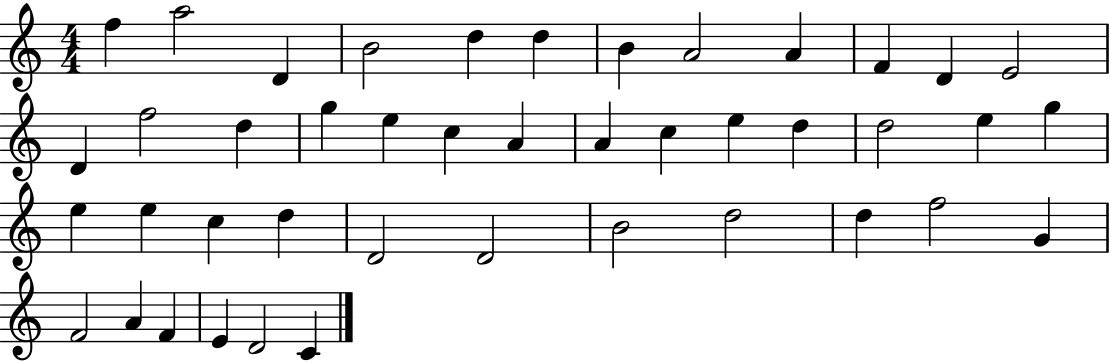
{
  \clef treble
  \numericTimeSignature
  \time 4/4
  \key c \major
  f''4 a''2 d'4 | b'2 d''4 d''4 | b'4 a'2 a'4 | f'4 d'4 e'2 | \break d'4 f''2 d''4 | g''4 e''4 c''4 a'4 | a'4 c''4 e''4 d''4 | d''2 e''4 g''4 | \break e''4 e''4 c''4 d''4 | d'2 d'2 | b'2 d''2 | d''4 f''2 g'4 | \break f'2 a'4 f'4 | e'4 d'2 c'4 | \bar "|."
}